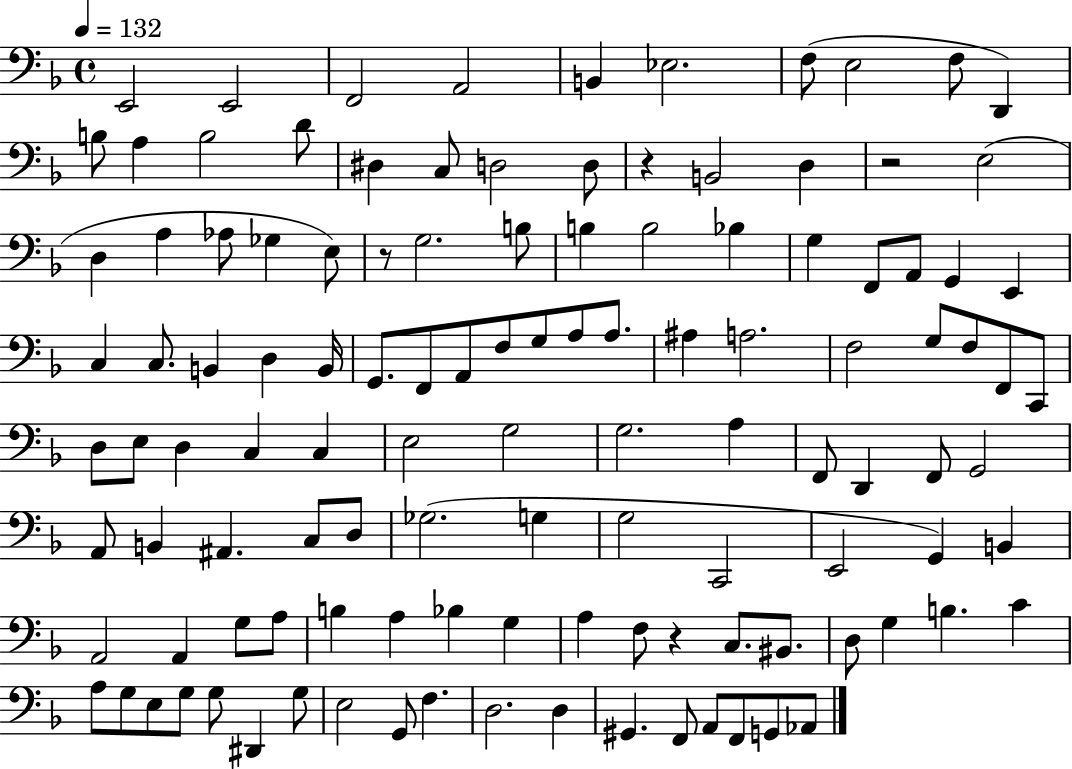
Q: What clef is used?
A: bass